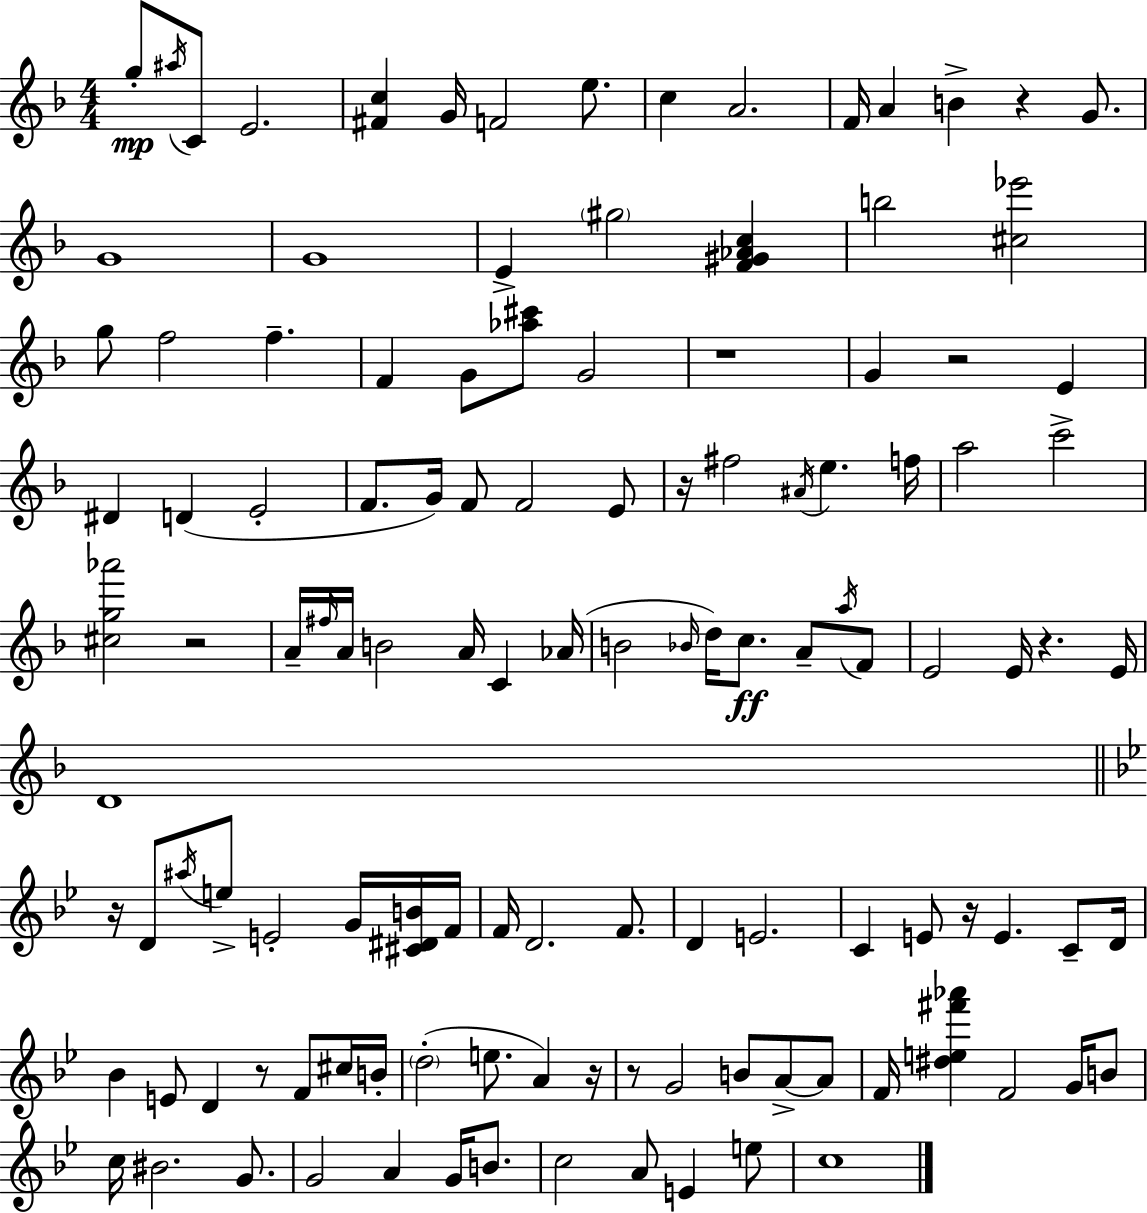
{
  \clef treble
  \numericTimeSignature
  \time 4/4
  \key f \major
  g''8-.\mp \acciaccatura { ais''16 } c'8 e'2. | <fis' c''>4 g'16 f'2 e''8. | c''4 a'2. | f'16 a'4 b'4-> r4 g'8. | \break g'1 | g'1 | e'4-> \parenthesize gis''2 <f' gis' aes' c''>4 | b''2 <cis'' ees'''>2 | \break g''8 f''2 f''4.-- | f'4 g'8 <aes'' cis'''>8 g'2 | r1 | g'4 r2 e'4 | \break dis'4 d'4( e'2-. | f'8. g'16) f'8 f'2 e'8 | r16 fis''2 \acciaccatura { ais'16 } e''4. f''16 | a''2 c'''2-> | \break <cis'' g'' aes'''>2 r2 | a'16-- \grace { fis''16 } a'16 b'2 a'16 c'4 aes'16( | b'2 \grace { bes'16 }) d''16 c''8.\ff a'8-- \acciaccatura { a''16 } f'8 | e'2 e'16 r4. e'16 | \break d'1 | \bar "||" \break \key g \minor r16 d'8 \acciaccatura { ais''16 } e''8-> e'2-. g'16 <cis' dis' b'>16 f'16 | f'16 d'2. f'8. | d'4 e'2. | c'4 e'8 r16 e'4. c'8-- d'16 | \break bes'4 e'8 d'4 r8 f'8 cis''16 b'16-. | \parenthesize d''2-.( e''8. a'4) r16 | r8 g'2 b'8 a'8->~ a'8 | f'16 <dis'' e'' fis''' aes'''>4 f'2 g'16 b'8 | \break c''16 bis'2. g'8. | g'2 a'4 g'16 b'8. | c''2 a'8 e'4 e''8 | c''1 | \break \bar "|."
}